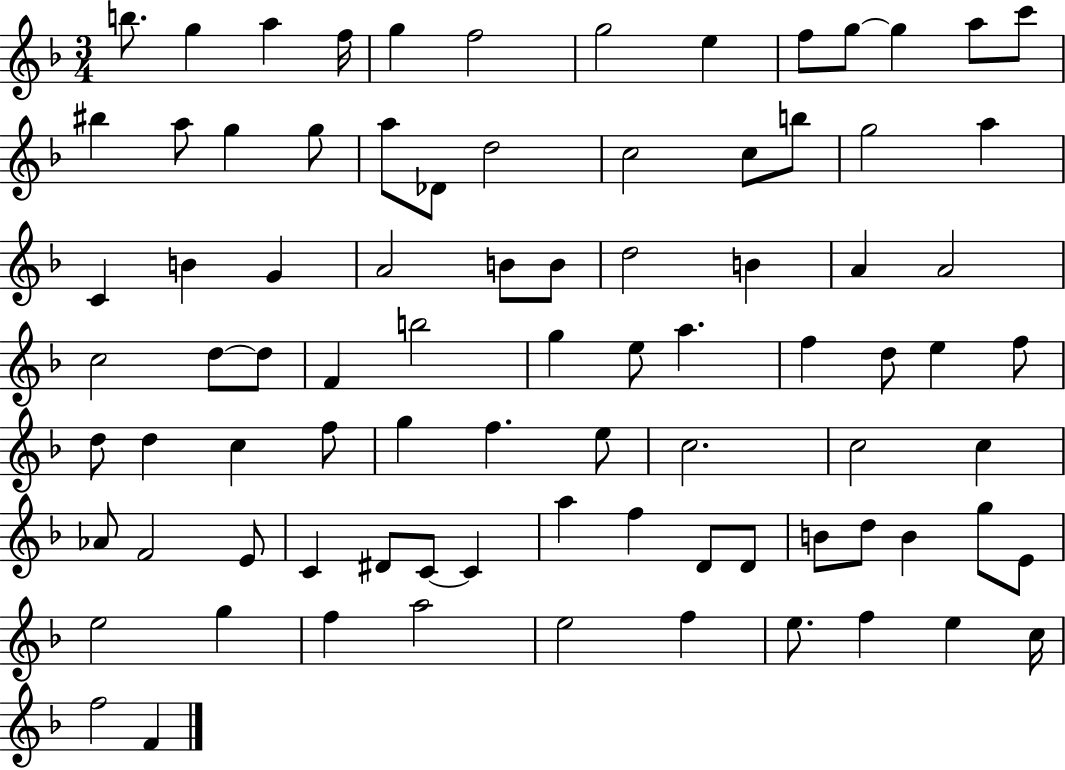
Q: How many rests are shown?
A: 0